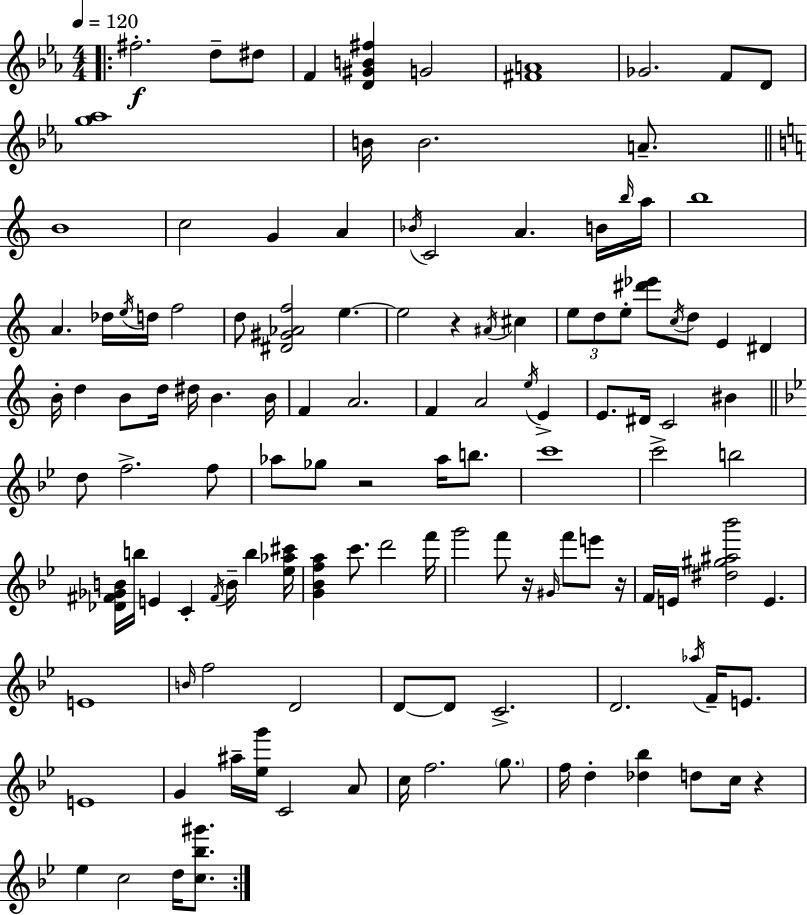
X:1
T:
M:4/4
L:1/8
Q:1/4=120
K:Eb
|: !f!.^f6 !tenuto!d ^d | F2 [D^G=B^f]2 =G4 | [^F=A]8 | _G6 F D |
[ga]8 | =B/2 =B6 !tenuto!=A3/2 ||
K:C
B8 | c4 G2 A2 | {/_B/2} C4 A3 =B/2 {=b/2} a/2 | b8 |
A3 _d/2 {/e/2} =d/2 f4 | d [^D^G_Af]4 e3- | e4 z2 {/^A/2} ^c2 | (3e d .e [^d'_e'] {/c/2} =d =E2 ^D2 |
.B/2 d2 B d/2 ^d/2 B3 B/2 | F2 A6 | F2 A4 {/e/2} !accent!E2 | E3/2 ^D/2 C4 ^B2 ||
K:Bb
d !accent!f6 f | _a _g z4 _a/2 =b3/2 | c'8 | !accent!c'4 =b4 |
[_D^F_G=B]/2 =b/2 =E2 .C2 {/^F/2} !tenuto!=B/2 =b2 [_e_a^c']/2 | [GBfa]2 c'3/2 d'4 f'/2 | g'4 f' z/2 {^G/2} f' =e' z/2 | F/2 =E/2 [^d^g^ab']4 =E3 |
=E8 | {=B/2} f4 D4 | D- D !accent!C6 | D6 {/_a/2} !tenuto!F/2 =E3/2 |
=E8 | G2 !tenuto!^a/2 [eg']/2 C4 =A | c/2 f6 g3/2 | f/2 .d2 [_db]2 =d c/2 z2 |
e2 c4 d/2 [cb^g']3/2 :|